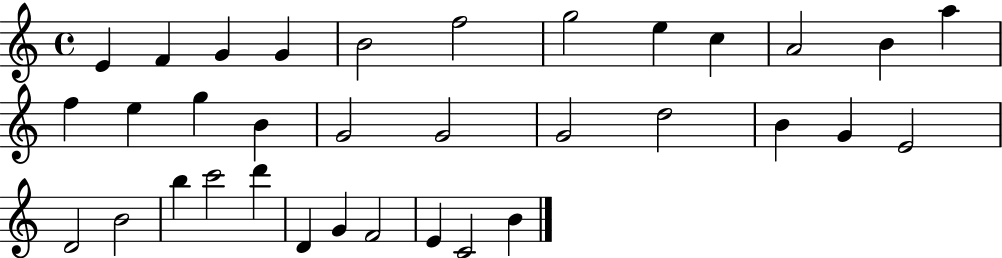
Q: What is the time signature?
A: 4/4